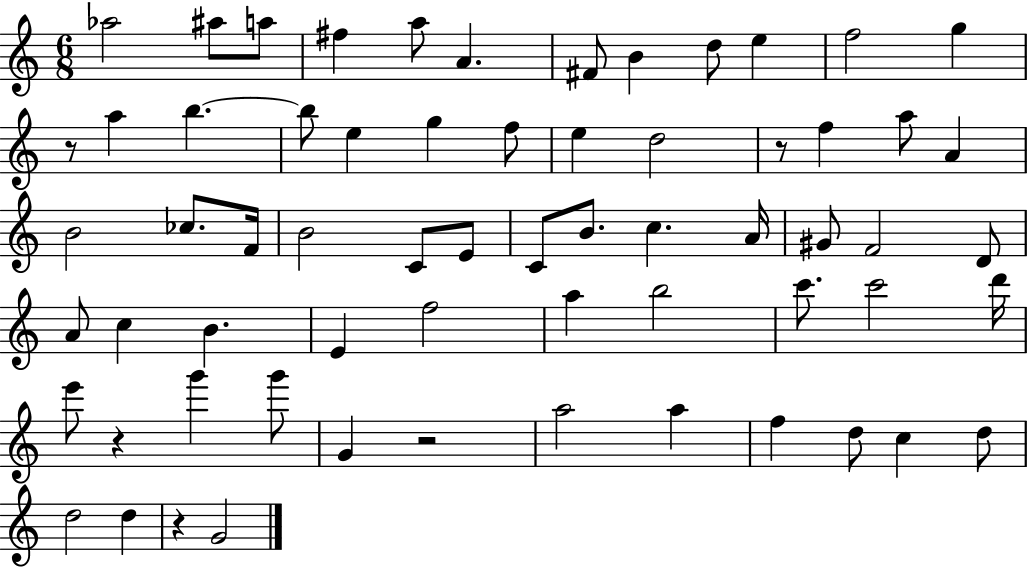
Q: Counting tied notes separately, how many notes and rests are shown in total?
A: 64